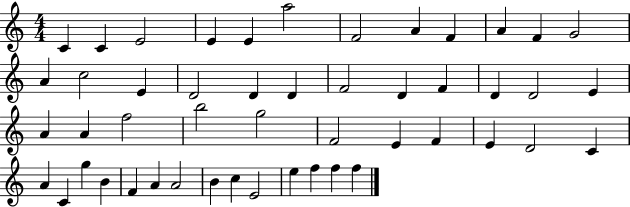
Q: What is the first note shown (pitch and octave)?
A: C4